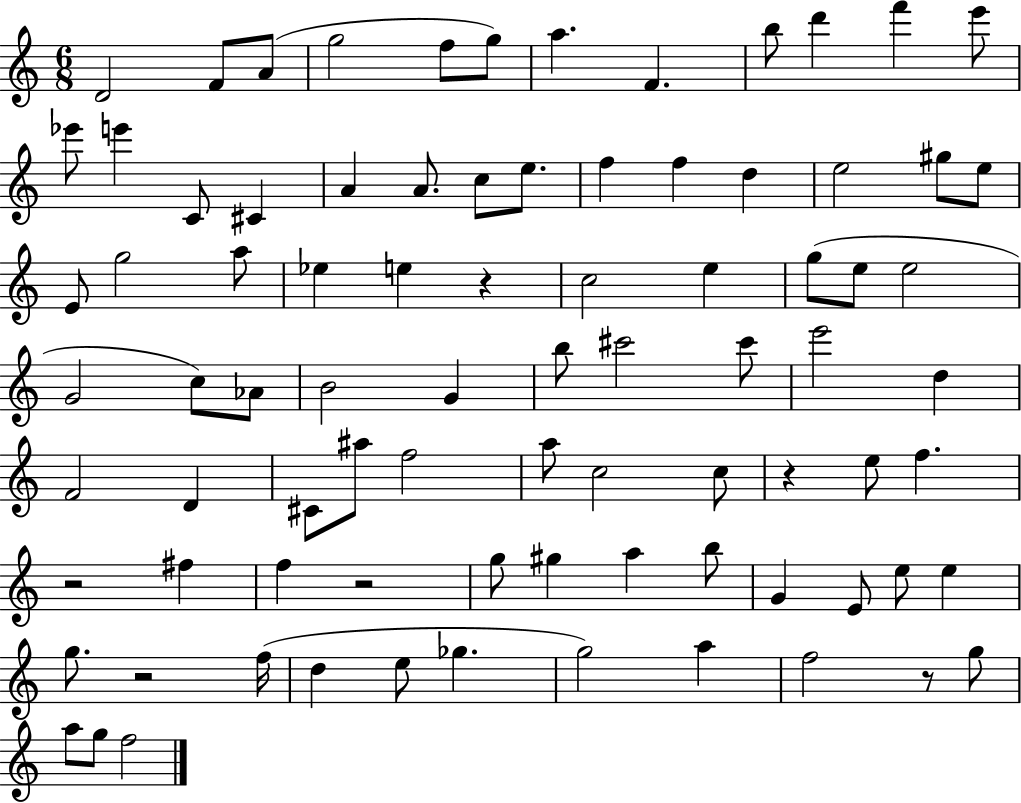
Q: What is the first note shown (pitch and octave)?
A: D4